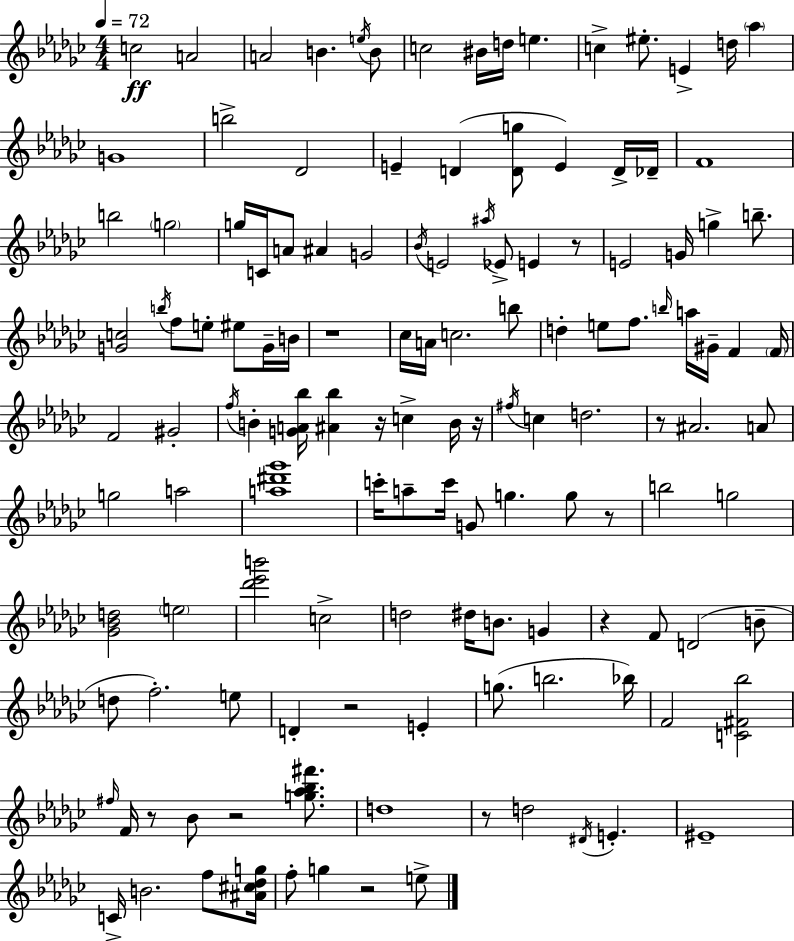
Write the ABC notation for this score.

X:1
T:
M:4/4
L:1/8
Q:1/4=72
K:Ebm
!ff!=c4 =A4 | =A4 =B3 {/=e/2} =B | =c4 ^B/2 =d/2 =e3 | !accent!=c2 .^e3/2 !accent!=E2 =d/2 a2 |
=G8 | !accent!=b4 D4 | !tenuto!=E2 (=D2 [=D=g] =E2) !accent!=D/2 !tenuto!_D/2 | F8 |
=b4 =g4 | =g/2 =C/2 =A ^A2 =G4 | {/B/2} =E4 {/^a/2} !accent!_E =E2 z | =E4 =G/2 !accent!=g2 !tenuto!=b3/2 |
[=G=c]4 {/=b/2} f .=e ^e !tenuto!=G/2 =B/2 | z8 | c/2 =A/2 =c6 =b | .=d2 =e f3/2 {=b/2} =a/2 !tenuto!^G/2 F2 F/2 |
F4 .^G4 | {/f/2} .=B2 [=G=A_b]/2 [^A_b]2 z/2 !accent!=c2 =B/2 z/2 | {/^f/2} =c2 =d6 | z ^A6 =A |
=g4 =a4 | [=a^d'g']8 | .=c'/2 !tenuto!=a =c'/2 =G =g3 =g z | =b4 =g4 |
[GB=d]4 =e4 | [d'e'=b']4 !accent!=c4 | =d4 ^d/2 =B3/2 =G2 | z2 F (=D4 !tenuto!=B |
=d .f6) =e | .=D2 z4 .=E2 | (=g3/2 =b6 _b/2) | F4 [=C^Fb]4 |
{^f/2} =F/2 z B z4 [=gab^f']3/2 | =d8 | z =d4 {/^D/2} .=E3 | !tenuto!^E8 |
!accent!=C/2 =B6 f [^A^cd=g]/2 | .f =g2 z4 !accent!=e |]